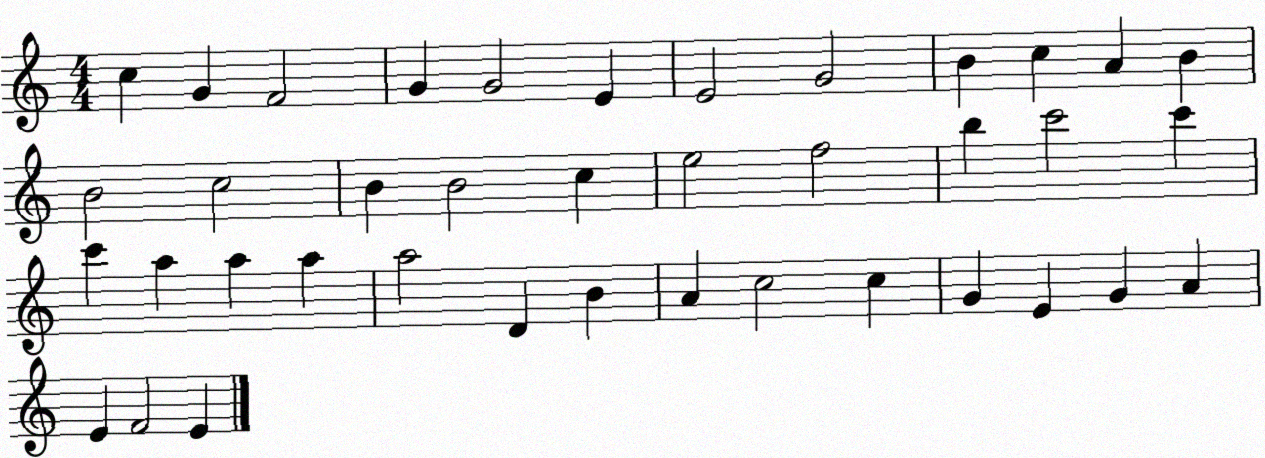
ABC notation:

X:1
T:
M:4/4
L:1/8
K:C
c2 G2 F4 | G2 G4 E2 | E4 G4 | B2 c2 A2 B2 |
B4 c4 | B2 B4 c2 | e4 f4 | b2 c'4 c'2 |
c'2 a2 a2 a2 | a4 D2 B2 | A2 c4 c2 | G2 E2 G2 A2 |
E2 F4 E2 |]